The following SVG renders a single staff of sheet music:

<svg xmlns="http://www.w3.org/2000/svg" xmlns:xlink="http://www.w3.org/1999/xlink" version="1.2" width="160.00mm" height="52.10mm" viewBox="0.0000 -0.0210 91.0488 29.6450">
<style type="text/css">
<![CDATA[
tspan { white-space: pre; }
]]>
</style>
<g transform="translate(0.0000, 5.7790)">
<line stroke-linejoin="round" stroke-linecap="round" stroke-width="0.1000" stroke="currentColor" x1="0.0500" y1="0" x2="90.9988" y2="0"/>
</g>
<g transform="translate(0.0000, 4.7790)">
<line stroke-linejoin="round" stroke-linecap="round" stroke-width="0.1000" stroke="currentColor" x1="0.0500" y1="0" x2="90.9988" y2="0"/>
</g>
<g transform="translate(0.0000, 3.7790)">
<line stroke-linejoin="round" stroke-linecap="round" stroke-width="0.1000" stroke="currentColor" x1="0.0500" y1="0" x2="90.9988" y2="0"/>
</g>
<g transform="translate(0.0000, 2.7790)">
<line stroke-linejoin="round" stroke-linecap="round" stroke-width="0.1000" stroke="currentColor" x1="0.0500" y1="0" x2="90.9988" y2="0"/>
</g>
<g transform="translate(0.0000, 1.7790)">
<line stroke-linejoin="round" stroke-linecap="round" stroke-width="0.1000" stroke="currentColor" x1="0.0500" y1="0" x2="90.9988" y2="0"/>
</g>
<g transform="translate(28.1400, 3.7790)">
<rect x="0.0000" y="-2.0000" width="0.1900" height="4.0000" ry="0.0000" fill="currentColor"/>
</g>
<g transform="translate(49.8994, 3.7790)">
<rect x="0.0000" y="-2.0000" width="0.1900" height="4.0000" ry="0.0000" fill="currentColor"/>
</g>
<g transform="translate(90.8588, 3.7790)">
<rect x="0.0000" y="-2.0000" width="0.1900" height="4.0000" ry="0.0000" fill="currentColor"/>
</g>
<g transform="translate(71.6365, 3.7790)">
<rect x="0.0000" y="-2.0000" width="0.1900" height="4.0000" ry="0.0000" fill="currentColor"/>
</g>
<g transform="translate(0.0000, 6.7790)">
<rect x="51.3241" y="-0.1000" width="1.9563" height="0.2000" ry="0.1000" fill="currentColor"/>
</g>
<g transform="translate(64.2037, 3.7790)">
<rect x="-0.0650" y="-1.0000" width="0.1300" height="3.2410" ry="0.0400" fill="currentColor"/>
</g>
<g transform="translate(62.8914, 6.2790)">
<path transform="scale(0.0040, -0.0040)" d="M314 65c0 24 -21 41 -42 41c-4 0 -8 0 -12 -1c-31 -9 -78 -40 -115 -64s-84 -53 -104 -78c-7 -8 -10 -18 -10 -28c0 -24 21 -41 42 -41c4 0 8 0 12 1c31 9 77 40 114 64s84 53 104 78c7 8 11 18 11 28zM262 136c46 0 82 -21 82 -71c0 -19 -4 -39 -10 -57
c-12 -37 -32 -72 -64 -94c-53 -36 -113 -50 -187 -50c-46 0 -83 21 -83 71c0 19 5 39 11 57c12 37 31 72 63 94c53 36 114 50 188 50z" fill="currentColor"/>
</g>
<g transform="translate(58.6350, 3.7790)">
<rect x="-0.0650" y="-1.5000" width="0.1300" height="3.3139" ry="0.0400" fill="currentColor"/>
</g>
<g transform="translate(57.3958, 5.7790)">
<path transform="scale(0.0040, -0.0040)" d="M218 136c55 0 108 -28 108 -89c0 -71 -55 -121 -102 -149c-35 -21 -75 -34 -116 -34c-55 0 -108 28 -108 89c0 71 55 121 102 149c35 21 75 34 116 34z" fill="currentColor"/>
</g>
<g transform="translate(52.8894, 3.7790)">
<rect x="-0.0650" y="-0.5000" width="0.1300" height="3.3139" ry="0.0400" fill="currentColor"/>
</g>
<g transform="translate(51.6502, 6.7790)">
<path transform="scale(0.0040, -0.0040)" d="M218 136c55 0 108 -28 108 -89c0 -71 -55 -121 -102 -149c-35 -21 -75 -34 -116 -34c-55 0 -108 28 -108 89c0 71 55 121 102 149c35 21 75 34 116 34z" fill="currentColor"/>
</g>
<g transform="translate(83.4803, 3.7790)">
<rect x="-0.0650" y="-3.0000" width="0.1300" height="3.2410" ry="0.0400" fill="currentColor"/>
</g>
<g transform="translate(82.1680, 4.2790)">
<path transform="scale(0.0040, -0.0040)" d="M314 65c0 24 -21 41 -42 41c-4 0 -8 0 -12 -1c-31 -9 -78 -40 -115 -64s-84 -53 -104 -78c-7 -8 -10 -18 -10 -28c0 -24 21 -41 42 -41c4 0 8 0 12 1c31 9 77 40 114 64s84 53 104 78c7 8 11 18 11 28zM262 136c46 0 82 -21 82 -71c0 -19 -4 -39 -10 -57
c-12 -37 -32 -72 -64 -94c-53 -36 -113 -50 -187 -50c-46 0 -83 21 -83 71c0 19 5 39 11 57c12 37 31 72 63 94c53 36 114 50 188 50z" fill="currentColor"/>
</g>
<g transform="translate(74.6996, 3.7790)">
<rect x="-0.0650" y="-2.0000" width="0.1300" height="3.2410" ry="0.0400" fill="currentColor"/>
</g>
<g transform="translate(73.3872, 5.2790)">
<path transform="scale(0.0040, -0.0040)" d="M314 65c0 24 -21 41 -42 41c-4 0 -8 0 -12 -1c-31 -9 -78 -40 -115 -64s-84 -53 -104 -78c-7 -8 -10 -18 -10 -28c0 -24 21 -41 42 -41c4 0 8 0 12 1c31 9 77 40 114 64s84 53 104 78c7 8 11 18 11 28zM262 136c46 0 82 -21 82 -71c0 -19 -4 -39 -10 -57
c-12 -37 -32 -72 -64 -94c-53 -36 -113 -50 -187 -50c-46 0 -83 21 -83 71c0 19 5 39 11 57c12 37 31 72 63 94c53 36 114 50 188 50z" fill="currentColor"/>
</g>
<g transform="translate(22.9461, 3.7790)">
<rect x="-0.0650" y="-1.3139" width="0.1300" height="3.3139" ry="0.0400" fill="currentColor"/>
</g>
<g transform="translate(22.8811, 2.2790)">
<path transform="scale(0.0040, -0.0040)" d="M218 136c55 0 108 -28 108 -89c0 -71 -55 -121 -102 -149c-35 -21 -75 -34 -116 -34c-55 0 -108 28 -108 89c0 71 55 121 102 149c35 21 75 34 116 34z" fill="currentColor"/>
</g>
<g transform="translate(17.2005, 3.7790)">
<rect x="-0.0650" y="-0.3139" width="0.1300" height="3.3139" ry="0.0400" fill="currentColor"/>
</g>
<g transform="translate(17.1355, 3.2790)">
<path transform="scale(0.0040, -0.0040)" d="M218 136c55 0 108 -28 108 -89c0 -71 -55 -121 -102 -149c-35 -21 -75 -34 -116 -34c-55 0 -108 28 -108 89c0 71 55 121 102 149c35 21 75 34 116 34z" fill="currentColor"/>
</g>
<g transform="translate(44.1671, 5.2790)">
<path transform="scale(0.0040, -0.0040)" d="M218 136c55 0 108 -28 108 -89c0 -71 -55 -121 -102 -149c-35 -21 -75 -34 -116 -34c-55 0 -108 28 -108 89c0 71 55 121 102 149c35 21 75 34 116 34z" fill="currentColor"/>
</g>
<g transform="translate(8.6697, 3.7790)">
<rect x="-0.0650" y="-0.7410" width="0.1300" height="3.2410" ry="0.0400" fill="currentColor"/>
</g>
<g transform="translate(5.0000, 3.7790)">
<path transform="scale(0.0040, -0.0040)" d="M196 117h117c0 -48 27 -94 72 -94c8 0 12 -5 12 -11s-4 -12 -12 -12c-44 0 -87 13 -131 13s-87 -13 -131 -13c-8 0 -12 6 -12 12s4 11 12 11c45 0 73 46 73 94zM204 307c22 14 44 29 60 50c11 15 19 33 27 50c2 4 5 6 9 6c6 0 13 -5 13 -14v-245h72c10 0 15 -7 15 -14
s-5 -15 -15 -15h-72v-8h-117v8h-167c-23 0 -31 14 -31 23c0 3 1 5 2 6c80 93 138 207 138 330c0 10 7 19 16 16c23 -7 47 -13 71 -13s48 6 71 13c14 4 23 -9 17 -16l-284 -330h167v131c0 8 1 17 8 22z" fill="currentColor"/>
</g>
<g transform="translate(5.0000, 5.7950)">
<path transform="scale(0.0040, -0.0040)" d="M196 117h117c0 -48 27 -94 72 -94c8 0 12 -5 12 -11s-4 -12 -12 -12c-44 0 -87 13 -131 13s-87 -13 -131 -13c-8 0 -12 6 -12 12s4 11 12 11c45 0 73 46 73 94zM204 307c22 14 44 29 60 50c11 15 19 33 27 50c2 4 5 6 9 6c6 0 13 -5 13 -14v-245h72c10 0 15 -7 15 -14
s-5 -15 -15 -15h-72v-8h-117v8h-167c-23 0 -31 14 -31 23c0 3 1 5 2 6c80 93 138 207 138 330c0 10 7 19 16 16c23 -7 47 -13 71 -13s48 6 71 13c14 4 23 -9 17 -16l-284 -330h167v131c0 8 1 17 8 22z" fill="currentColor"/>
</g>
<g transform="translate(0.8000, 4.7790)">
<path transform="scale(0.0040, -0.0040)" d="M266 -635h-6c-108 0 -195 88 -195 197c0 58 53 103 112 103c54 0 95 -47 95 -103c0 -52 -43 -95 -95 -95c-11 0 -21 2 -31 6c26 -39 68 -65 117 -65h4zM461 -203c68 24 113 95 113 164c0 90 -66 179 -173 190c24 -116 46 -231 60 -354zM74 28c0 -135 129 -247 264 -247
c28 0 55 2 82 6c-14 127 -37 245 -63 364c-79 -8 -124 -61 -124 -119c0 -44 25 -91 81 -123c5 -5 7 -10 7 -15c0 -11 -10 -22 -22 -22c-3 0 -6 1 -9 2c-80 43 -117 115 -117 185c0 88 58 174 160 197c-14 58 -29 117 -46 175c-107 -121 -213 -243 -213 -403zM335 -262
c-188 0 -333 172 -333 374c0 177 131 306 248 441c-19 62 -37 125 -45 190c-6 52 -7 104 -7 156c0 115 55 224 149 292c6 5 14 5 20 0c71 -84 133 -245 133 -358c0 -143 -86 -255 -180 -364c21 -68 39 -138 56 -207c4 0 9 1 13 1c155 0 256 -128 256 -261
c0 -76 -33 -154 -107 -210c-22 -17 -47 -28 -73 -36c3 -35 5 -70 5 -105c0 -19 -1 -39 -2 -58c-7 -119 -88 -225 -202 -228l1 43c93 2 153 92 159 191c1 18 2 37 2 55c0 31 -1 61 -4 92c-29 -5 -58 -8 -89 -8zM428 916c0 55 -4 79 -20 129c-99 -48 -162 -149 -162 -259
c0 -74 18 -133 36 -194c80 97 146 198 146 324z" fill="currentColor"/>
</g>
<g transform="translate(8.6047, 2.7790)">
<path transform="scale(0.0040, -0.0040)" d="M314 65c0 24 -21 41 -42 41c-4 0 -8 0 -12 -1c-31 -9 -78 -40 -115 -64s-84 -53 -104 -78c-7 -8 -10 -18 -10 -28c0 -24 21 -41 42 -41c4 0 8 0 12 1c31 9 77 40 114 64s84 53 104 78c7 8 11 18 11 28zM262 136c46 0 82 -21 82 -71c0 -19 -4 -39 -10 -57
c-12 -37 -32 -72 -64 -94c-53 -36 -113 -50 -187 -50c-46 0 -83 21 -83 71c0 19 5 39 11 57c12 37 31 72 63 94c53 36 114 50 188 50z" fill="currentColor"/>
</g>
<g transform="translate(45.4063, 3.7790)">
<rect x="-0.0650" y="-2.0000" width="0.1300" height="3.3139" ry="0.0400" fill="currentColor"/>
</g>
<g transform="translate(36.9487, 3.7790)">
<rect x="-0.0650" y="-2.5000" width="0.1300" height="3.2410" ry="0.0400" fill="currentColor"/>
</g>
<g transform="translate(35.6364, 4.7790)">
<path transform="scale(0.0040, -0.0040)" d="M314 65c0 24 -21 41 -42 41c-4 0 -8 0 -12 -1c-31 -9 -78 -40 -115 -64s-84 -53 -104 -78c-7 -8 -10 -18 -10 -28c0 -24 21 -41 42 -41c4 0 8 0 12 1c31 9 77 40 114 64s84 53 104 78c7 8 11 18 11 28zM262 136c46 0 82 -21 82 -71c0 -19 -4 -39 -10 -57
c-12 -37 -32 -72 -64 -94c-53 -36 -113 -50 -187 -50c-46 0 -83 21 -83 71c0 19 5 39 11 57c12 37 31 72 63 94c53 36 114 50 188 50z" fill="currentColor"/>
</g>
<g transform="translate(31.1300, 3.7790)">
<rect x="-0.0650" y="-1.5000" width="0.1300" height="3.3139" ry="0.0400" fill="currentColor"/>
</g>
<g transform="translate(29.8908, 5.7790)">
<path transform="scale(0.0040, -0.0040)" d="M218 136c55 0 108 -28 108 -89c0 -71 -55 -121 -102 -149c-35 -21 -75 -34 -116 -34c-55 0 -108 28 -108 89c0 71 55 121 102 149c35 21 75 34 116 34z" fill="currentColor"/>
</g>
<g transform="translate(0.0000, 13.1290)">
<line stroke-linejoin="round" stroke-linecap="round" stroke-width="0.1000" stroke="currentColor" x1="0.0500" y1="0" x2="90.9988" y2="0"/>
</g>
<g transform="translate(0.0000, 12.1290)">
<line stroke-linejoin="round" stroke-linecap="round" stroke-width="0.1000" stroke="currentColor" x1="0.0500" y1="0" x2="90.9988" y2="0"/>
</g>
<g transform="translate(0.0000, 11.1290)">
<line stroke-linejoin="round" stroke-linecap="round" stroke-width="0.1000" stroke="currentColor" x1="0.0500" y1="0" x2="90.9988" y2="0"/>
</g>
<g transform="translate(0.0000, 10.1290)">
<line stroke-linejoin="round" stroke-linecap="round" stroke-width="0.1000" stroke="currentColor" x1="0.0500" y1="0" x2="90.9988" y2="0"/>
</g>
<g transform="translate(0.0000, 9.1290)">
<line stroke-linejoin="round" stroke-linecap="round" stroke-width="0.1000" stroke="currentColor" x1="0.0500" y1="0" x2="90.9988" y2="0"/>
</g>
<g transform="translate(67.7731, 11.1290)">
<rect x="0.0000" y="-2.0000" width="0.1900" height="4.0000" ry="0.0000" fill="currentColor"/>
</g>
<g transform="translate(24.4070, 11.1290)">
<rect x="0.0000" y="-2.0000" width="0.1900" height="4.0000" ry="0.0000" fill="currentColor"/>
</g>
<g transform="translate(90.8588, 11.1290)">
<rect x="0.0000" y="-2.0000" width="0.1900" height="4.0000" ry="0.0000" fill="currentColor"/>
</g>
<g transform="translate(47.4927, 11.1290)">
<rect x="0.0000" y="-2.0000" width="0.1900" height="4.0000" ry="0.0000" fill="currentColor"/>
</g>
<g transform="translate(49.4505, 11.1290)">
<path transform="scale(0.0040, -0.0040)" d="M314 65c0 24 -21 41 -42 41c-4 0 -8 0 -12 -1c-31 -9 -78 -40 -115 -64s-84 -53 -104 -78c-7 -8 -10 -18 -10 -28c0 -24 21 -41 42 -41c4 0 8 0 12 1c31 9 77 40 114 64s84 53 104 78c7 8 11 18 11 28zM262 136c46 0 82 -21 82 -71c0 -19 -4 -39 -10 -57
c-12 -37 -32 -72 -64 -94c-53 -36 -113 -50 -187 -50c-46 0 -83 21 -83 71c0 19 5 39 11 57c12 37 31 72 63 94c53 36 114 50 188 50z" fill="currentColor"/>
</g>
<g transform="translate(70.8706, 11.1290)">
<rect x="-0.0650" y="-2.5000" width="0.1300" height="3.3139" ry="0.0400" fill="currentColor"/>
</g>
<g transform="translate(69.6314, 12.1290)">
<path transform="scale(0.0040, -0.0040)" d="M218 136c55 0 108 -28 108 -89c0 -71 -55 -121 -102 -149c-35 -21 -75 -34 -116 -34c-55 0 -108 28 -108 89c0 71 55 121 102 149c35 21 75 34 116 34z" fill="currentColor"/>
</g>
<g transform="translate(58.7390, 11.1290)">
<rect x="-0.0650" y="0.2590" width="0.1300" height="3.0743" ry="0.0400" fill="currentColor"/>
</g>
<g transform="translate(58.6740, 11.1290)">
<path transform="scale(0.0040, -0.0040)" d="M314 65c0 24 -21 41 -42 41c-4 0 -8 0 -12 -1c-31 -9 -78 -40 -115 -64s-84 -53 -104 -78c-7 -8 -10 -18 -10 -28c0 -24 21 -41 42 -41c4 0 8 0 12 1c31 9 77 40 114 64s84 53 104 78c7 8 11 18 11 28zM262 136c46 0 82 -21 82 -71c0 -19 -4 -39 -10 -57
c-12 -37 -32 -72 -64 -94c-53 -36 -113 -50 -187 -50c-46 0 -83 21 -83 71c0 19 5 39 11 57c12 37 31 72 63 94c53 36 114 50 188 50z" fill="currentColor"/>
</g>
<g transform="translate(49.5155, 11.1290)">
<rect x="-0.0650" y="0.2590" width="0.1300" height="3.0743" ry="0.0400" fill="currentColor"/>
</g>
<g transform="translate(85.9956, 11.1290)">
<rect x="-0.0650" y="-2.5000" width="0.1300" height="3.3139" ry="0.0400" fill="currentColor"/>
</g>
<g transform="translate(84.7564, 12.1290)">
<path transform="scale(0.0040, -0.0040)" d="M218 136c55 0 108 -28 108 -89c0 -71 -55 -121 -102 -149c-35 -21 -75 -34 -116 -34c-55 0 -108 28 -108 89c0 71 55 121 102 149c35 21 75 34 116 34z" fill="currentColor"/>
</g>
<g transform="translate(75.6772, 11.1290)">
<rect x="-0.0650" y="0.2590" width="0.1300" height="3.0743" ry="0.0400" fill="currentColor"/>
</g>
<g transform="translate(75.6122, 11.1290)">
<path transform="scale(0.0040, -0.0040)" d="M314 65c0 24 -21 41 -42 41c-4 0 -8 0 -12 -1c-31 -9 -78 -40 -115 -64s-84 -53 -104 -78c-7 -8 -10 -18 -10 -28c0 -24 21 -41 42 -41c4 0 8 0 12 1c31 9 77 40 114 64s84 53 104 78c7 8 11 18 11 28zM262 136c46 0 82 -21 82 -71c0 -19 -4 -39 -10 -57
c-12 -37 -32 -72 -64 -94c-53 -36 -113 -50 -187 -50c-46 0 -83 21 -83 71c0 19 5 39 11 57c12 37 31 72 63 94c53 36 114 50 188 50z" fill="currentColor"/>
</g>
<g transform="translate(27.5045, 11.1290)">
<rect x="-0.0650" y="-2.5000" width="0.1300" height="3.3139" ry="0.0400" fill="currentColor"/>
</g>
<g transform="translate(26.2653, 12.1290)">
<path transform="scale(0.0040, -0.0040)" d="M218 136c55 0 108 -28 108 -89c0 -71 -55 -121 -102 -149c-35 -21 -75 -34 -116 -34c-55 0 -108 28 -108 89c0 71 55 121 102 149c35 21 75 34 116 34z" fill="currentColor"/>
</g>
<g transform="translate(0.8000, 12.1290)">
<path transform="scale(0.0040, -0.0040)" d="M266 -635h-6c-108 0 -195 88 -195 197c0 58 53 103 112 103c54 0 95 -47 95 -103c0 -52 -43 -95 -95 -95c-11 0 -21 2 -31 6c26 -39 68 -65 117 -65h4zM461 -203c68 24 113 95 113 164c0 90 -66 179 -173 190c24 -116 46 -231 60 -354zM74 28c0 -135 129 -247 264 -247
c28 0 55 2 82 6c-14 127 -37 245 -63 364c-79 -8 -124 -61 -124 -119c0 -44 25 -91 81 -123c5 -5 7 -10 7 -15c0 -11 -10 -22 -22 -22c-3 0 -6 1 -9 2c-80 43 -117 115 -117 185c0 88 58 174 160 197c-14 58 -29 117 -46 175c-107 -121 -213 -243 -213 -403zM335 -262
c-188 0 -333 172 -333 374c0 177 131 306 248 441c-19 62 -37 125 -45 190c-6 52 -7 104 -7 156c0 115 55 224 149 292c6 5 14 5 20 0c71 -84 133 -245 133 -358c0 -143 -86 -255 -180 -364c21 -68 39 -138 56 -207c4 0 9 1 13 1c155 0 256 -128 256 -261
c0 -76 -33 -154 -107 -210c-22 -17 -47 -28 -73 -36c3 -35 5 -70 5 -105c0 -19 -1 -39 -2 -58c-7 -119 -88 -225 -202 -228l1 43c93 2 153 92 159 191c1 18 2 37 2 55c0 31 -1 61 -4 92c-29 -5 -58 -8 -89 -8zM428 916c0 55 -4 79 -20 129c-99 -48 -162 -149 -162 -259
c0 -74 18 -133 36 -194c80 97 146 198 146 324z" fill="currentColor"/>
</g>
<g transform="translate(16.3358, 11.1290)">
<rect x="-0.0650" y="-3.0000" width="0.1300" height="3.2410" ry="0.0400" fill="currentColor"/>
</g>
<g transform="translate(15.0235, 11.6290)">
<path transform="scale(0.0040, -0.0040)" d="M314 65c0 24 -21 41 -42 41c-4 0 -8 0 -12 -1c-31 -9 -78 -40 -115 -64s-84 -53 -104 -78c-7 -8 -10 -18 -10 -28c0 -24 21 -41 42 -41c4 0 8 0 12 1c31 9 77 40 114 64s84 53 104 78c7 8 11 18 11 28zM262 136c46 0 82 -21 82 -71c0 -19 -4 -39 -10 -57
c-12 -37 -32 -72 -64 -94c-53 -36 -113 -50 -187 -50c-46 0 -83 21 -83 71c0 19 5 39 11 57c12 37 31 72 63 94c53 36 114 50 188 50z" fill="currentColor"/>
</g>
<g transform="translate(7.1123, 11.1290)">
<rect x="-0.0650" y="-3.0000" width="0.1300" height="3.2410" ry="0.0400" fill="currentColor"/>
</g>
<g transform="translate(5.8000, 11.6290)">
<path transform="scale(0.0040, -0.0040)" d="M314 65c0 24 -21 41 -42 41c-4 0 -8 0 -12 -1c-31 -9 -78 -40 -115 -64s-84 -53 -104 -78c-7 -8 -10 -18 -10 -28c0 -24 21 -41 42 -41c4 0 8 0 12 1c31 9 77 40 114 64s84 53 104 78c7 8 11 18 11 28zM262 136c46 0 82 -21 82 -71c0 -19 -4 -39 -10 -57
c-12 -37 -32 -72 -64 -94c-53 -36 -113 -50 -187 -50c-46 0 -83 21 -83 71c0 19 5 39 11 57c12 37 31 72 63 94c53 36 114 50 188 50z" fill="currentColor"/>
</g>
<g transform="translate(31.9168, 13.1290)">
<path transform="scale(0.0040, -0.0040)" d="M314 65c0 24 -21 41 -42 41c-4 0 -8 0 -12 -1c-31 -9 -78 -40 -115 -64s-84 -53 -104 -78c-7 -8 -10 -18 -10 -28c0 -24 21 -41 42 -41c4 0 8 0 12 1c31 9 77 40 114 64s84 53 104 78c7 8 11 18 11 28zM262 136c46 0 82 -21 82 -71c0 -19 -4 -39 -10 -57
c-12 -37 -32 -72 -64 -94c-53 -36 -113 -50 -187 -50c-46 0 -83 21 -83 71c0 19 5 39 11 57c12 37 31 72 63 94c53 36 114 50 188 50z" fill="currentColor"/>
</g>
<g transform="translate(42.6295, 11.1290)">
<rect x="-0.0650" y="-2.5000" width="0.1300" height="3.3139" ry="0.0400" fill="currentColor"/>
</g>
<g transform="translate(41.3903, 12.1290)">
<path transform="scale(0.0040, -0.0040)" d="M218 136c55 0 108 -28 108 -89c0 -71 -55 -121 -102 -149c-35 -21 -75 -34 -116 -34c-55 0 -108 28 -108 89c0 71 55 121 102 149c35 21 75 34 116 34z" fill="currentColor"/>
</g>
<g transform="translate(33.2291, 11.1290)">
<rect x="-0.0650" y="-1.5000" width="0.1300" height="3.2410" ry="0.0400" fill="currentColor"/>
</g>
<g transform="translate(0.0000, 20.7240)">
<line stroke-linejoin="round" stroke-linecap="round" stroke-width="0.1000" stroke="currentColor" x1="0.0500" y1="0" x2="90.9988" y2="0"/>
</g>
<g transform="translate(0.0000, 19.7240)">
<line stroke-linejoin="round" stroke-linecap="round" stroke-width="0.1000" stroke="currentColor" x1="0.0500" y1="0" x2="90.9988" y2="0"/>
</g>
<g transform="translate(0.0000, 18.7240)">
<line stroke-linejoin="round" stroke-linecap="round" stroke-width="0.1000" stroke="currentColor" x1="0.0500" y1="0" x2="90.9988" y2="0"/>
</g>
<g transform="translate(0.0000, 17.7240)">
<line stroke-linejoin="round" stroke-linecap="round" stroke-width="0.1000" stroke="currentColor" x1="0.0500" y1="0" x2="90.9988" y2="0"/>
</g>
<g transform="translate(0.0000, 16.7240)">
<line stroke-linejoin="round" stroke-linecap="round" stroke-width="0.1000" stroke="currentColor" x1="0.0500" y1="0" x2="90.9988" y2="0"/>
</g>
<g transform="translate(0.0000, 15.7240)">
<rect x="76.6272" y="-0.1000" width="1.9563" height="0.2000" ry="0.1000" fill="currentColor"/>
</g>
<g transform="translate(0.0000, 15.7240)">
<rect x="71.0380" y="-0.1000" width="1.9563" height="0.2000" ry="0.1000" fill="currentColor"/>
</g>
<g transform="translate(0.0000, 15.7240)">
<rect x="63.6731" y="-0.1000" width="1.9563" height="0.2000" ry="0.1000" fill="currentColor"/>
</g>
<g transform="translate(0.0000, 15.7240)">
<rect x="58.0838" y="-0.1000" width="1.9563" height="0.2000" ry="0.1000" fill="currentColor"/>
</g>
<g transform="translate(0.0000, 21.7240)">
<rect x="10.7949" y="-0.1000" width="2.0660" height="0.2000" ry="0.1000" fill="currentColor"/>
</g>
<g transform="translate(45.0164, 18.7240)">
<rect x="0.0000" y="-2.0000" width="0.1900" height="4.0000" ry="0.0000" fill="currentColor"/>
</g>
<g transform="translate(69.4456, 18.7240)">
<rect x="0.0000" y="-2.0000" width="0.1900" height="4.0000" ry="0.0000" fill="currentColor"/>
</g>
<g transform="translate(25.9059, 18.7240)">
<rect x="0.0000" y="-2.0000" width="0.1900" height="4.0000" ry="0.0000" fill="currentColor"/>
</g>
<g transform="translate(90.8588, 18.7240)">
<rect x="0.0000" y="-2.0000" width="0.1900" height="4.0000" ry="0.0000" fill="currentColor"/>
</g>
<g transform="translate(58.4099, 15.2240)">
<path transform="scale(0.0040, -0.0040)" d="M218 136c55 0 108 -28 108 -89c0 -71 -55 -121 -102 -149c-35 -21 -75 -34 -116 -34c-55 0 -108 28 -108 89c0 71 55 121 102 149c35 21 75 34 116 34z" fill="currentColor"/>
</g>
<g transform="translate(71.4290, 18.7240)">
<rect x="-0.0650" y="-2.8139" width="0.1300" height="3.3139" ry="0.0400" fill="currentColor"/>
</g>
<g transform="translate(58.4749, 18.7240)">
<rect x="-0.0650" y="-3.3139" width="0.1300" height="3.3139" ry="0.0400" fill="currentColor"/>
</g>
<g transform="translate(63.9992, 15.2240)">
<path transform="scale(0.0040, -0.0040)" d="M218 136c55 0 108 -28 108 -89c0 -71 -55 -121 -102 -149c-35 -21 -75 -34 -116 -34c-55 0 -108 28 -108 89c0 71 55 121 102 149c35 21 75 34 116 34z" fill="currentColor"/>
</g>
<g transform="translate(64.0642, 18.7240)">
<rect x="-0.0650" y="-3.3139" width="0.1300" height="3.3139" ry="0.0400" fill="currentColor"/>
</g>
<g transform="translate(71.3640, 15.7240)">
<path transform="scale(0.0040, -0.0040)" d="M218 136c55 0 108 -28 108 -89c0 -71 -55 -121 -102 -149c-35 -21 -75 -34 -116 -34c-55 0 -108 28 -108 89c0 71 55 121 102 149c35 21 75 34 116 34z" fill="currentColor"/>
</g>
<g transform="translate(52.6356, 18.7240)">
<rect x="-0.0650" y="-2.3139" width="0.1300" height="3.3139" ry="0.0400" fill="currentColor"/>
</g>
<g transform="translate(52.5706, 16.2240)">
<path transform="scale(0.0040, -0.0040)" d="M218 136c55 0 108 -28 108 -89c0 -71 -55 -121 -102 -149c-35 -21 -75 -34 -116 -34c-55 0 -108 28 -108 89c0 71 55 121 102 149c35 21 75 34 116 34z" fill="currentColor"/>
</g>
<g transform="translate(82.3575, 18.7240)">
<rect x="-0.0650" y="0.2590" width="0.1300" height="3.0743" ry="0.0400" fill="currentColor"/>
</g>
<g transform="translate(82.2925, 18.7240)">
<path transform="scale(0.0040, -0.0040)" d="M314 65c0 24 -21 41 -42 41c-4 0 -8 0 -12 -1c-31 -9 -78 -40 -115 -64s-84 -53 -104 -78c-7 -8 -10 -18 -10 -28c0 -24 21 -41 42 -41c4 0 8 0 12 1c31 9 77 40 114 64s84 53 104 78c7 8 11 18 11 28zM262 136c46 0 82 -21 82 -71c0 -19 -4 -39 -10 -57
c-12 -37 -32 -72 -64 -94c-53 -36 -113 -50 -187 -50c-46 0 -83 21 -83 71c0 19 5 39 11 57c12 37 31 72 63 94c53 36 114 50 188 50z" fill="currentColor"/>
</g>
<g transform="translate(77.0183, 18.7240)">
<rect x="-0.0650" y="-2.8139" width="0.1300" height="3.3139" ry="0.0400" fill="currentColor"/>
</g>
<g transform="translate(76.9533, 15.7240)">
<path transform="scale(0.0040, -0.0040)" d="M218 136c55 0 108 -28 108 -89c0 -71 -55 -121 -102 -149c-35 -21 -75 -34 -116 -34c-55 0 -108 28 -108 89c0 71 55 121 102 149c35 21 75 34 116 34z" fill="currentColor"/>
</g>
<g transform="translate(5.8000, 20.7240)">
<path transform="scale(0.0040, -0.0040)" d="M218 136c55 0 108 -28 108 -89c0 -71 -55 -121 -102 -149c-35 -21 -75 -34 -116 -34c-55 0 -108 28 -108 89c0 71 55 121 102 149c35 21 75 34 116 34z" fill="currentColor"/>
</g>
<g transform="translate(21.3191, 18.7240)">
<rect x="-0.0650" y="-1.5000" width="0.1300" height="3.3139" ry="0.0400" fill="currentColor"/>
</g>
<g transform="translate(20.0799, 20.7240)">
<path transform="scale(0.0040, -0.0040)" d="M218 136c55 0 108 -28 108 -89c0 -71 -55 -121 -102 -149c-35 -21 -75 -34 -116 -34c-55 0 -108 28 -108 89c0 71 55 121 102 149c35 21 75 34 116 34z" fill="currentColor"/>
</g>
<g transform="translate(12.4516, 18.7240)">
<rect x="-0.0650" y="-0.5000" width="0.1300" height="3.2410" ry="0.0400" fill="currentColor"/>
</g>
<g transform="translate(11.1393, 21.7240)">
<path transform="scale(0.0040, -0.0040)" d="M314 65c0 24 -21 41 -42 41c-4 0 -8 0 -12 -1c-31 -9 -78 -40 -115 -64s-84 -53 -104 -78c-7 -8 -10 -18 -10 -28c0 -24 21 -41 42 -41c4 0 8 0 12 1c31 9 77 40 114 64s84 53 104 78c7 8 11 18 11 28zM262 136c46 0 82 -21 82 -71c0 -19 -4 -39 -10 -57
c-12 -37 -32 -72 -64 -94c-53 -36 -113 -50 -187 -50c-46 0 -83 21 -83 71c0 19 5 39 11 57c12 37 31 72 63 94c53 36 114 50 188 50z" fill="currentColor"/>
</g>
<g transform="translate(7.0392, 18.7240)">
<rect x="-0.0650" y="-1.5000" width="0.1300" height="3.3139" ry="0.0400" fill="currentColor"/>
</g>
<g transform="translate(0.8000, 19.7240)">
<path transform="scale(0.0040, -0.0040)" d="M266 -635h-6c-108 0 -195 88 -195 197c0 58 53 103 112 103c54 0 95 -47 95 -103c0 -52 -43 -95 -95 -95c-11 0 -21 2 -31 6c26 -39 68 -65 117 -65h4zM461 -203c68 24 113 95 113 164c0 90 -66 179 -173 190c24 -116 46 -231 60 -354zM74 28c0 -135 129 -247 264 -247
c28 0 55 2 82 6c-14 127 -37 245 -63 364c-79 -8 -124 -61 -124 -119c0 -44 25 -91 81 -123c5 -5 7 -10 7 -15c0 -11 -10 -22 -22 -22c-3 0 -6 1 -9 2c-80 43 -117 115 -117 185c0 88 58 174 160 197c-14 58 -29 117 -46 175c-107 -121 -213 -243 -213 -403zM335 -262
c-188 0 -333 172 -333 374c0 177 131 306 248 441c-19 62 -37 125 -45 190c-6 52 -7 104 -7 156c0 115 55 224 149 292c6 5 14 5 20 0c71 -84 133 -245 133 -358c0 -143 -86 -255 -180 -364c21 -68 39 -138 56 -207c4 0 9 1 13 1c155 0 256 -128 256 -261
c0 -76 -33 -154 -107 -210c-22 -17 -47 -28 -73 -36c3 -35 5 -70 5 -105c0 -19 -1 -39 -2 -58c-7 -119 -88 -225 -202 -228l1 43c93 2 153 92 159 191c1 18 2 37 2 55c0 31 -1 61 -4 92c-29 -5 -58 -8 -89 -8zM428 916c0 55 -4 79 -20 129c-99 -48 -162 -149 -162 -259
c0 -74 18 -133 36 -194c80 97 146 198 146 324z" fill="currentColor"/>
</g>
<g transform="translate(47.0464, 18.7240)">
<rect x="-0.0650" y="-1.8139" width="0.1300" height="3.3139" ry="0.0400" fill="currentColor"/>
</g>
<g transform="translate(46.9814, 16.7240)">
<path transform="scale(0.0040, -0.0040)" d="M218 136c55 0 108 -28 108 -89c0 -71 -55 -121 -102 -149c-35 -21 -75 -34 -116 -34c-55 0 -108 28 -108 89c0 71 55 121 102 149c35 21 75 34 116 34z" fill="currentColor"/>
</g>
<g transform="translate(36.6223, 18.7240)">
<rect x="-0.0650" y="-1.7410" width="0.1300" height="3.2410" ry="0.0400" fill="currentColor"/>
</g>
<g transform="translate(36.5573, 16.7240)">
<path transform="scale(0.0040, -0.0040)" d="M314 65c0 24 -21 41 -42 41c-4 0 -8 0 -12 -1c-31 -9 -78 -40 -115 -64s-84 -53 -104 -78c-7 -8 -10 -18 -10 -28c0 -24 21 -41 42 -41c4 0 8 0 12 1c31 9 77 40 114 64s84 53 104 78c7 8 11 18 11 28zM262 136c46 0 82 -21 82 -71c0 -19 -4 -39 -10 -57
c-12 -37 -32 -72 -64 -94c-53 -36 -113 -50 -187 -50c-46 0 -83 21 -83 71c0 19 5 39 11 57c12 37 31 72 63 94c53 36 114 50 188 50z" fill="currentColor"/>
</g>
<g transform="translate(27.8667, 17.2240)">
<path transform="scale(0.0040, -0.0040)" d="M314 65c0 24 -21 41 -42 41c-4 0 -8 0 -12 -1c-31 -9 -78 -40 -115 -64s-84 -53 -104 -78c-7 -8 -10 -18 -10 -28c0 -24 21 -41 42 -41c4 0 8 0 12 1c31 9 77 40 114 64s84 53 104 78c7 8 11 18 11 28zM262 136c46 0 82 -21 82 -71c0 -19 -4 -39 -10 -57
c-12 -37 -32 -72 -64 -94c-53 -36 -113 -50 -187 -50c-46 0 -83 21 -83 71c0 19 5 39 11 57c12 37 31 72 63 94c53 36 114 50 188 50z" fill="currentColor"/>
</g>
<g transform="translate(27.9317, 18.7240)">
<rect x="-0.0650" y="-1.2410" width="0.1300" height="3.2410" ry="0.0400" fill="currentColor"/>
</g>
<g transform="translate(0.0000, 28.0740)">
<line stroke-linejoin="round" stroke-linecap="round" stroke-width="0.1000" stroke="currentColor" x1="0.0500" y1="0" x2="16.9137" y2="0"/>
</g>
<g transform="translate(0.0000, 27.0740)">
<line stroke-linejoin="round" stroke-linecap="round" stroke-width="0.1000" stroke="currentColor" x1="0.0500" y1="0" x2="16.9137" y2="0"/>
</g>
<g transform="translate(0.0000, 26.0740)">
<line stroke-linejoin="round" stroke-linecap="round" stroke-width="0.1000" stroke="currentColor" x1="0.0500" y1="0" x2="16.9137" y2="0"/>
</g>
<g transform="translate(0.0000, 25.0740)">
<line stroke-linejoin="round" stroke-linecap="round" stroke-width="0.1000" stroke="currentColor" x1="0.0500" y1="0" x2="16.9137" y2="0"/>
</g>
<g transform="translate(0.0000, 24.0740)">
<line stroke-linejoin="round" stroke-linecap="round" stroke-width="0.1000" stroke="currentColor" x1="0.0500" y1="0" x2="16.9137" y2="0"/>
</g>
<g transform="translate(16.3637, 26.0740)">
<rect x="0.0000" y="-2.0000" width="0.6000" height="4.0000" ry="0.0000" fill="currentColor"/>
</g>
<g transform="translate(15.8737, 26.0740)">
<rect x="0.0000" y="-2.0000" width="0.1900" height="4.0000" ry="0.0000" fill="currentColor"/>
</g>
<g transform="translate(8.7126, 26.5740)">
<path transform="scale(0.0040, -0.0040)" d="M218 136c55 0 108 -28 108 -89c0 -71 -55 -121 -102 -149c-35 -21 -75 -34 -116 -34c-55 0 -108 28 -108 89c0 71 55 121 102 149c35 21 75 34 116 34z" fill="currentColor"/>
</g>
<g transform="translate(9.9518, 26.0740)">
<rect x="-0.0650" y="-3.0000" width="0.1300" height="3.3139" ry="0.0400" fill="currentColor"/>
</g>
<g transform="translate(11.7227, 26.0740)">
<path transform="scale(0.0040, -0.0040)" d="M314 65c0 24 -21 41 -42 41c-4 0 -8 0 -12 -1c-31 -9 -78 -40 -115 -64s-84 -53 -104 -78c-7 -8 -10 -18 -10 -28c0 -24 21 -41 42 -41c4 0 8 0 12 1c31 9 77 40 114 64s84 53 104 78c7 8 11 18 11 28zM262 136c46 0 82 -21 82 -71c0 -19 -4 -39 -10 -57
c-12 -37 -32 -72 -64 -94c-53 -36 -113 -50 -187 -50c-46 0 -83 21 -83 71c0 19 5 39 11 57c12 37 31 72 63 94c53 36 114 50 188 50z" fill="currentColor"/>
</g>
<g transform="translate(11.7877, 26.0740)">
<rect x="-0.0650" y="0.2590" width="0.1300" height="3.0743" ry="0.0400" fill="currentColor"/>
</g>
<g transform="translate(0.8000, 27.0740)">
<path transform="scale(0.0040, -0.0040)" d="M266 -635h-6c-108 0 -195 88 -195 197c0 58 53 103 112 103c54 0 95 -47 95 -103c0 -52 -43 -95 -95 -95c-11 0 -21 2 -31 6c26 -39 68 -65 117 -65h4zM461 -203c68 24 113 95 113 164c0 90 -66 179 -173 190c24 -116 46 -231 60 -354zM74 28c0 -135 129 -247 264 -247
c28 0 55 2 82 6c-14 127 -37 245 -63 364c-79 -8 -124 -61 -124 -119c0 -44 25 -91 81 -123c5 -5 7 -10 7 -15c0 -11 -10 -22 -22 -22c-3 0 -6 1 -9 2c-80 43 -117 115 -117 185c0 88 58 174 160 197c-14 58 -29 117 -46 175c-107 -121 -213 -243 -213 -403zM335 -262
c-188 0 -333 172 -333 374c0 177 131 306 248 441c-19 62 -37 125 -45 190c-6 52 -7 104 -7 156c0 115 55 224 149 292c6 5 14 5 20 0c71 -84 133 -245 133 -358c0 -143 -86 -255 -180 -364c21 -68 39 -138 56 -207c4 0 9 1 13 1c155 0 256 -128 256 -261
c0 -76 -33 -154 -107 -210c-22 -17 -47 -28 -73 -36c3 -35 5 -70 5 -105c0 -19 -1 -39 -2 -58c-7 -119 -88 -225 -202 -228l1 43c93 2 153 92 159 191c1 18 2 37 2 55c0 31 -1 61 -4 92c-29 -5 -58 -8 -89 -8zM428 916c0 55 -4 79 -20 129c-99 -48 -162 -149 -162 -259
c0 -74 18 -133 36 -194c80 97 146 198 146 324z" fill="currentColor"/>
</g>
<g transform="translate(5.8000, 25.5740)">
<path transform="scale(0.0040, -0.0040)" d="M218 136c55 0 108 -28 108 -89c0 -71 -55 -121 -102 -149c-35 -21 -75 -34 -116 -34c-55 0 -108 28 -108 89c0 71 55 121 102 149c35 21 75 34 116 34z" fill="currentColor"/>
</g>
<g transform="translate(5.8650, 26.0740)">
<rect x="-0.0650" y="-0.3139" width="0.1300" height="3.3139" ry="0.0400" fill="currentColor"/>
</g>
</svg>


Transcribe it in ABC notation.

X:1
T:
M:4/4
L:1/8
K:C
d4 c2 e2 | E2 G4 F2 | C2 E2 D4 | F4 A4 |
A4 A4 | G2 E4 G2 | B4 B4 | G2 B4 G2 |
E2 C4 E2 | e4 f4 | f2 g2 b2 b2 | a2 a2 B4 |
c2 A2 B4 |]